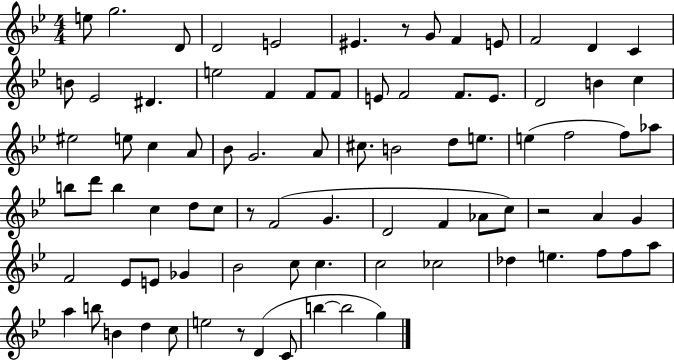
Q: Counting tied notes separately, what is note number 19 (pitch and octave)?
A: F4